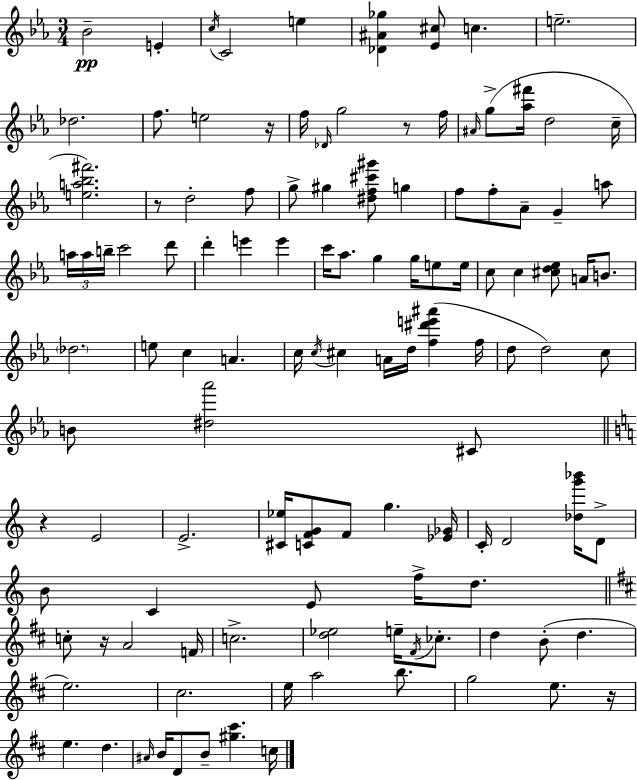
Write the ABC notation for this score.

X:1
T:
M:3/4
L:1/8
K:Cm
!pp!!tenuto!B4 .=E2 | {/c/2} C4 =e2 | [_D^A_g]2 [E^c] =c3 | !tenuto!=e6 |
_d6 | f3/2 =e4 z/2 | f/2 {_D/2} g4 z f/2 | {^A/2} (!accent!g [_a^f']/2 d4 !tenuto!c/2 |
[=e=ab^f']6) | z .d4 f | !accent!g ^g2 [^df^c'^g'] =g2 | f .f !tenuto!A !tenuto!G2 =a |
(3=a/2 =a/2 !tenuto!=b/2 c'4 d' | .d'2 =e'2 =e'2 | c'/2 a3/2 g2 g/2 =e =e/2 | c c2 [^cde] =A/2 =B3/2 |
_d6 | =e c2 =A3 | c/2 {/c/2} ^c2 =A/2 d/2 ([f^d'=e'^a']2 f/2 | d d4) c |
=B [^da']4 ^C ||
K:Am
z2 E4 | !accent!E6 | [^C_e]/2 [=CFG] F g3 [_E_G]/2 | .C/2 D4 [_dg'_b']/2 !accent!=D |
B C2 E !accent!f/2 d3/2 ||
K:Bm
.=c z/2 A4 =F/2 | !accent!=c6 | [d_e]4 !tenuto!=e/2 {/F/2} ._c3/2 | d2 (.B d3 |
e6) | c6 | e/2 a4 b3/2 | g4 e3/2 z/2 |
e3 d3 | {^A/2} B/2 D !tenuto!B [^gc']3 =c/2 |]